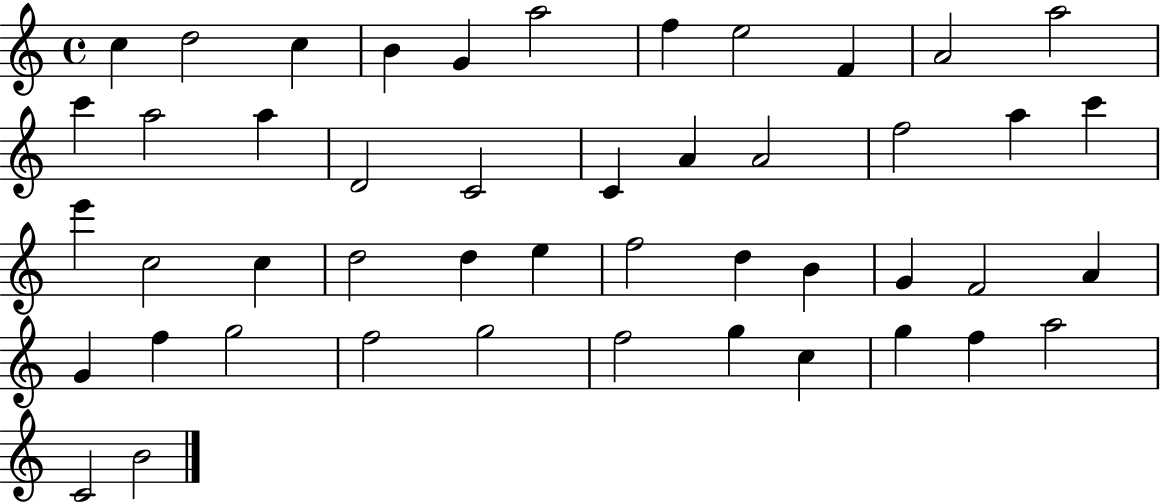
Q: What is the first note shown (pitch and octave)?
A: C5